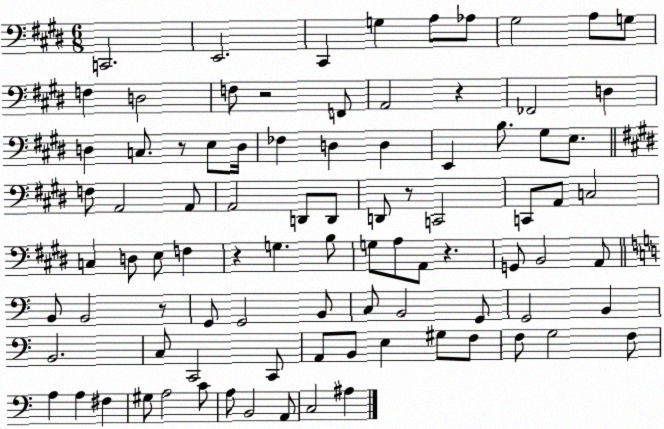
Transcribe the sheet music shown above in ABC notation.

X:1
T:
M:6/8
L:1/8
K:E clef=bass
=C,,6 | E,,6 | C,,2 =G,2 A, _A, | G,4 A, =G, |
=F,2 =D,4 | =F, z4 =F,, | A,,4 z2 | _F,,4 =D,2 |
=D,2 =C,3/2 z E, =D,/2 | _F,2 =D,2 =D,2 | E,,2 B,3/2 G, E,3/2 ||
K:E clef=bass
=F, A,,4 A,, | A,,4 =D,, =D,, | =D,, z =C,,4 | =C,, A,, =C,4 |
=C,2 =D, E, =F,2 | z2 =G,3 B, | =G, A, A,, z3 | =G,, B,,4 A,, ||
K:Am clef=bass
B,, B,,4 z | G,, G,,4 B,, | C, B,,4 G,, | G,,4 B,,2 |
B,,6 | C, C,,4 C,, | A,, B,, E,2 ^G, F, | F, G,4 F, |
A,2 A,2 ^F,2 | ^G, A,4 C | A, B,,4 A,, | C,4 ^A,2 |]